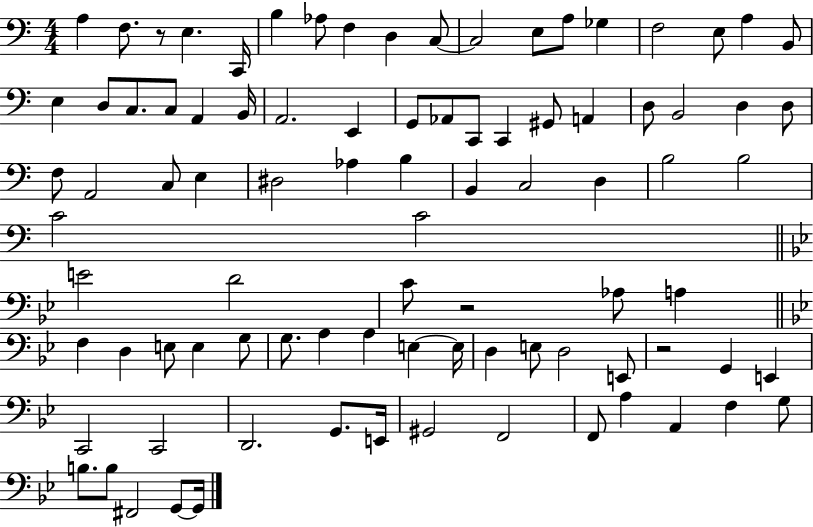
A3/q F3/e. R/e E3/q. C2/s B3/q Ab3/e F3/q D3/q C3/e C3/h E3/e A3/e Gb3/q F3/h E3/e A3/q B2/e E3/q D3/e C3/e. C3/e A2/q B2/s A2/h. E2/q G2/e Ab2/e C2/e C2/q G#2/e A2/q D3/e B2/h D3/q D3/e F3/e A2/h C3/e E3/q D#3/h Ab3/q B3/q B2/q C3/h D3/q B3/h B3/h C4/h C4/h E4/h D4/h C4/e R/h Ab3/e A3/q F3/q D3/q E3/e E3/q G3/e G3/e. A3/q A3/q E3/q E3/s D3/q E3/e D3/h E2/e R/h G2/q E2/q C2/h C2/h D2/h. G2/e. E2/s G#2/h F2/h F2/e A3/q A2/q F3/q G3/e B3/e. B3/e F#2/h G2/e G2/s